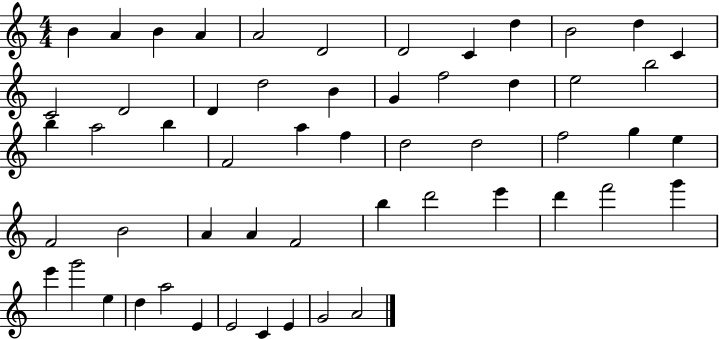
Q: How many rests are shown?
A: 0